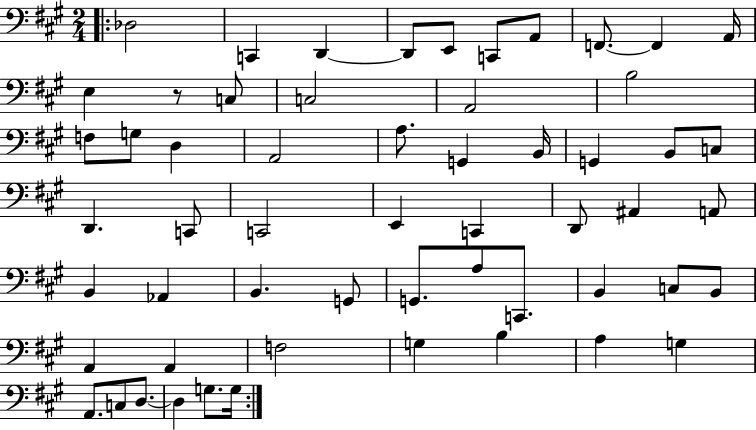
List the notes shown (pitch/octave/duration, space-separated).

Db3/h C2/q D2/q D2/e E2/e C2/e A2/e F2/e. F2/q A2/s E3/q R/e C3/e C3/h A2/h B3/h F3/e G3/e D3/q A2/h A3/e. G2/q B2/s G2/q B2/e C3/e D2/q. C2/e C2/h E2/q C2/q D2/e A#2/q A2/e B2/q Ab2/q B2/q. G2/e G2/e. A3/e C2/e. B2/q C3/e B2/e A2/q A2/q F3/h G3/q B3/q A3/q G3/q A2/e. C3/e D3/e. D3/q G3/e. G3/s